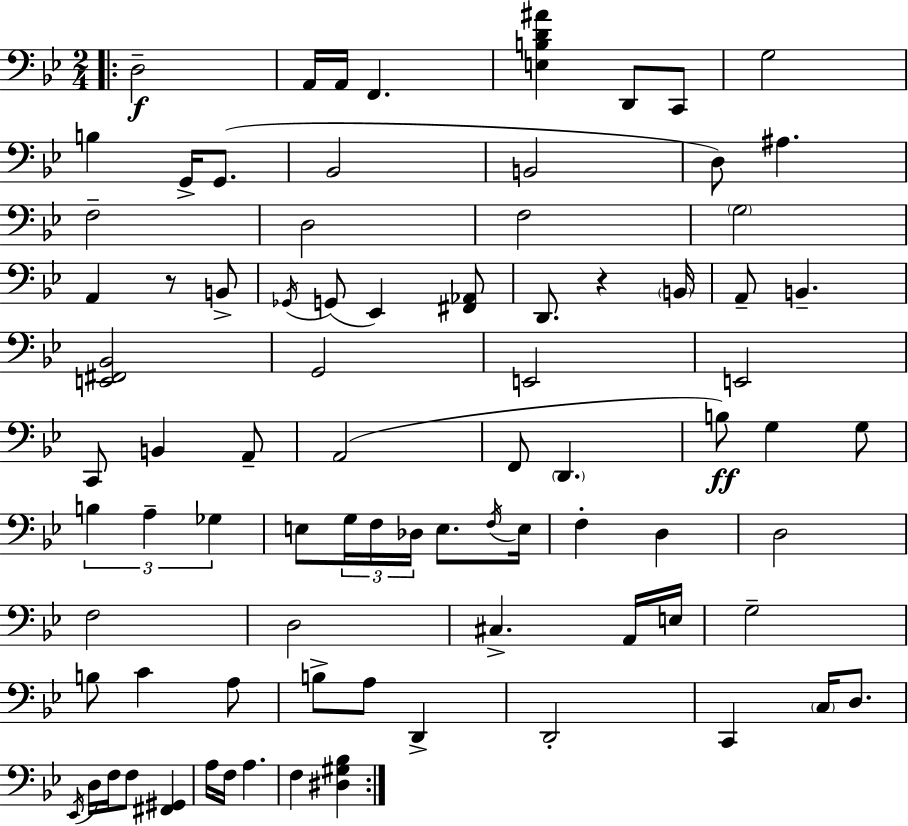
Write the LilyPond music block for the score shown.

{
  \clef bass
  \numericTimeSignature
  \time 2/4
  \key bes \major
  \repeat volta 2 { \bar ".|:" d2--\f | a,16 a,16 f,4. | <e b d' ais'>4 d,8 c,8 | g2 | \break b4 g,16-> g,8.( | bes,2 | b,2 | d8) ais4. | \break f2-- | d2 | f2 | \parenthesize g2 | \break a,4 r8 b,8-> | \acciaccatura { ges,16 }( g,8 ees,4) <fis, aes,>8 | d,8. r4 \parenthesize b,16 | a,8-- b,4.-- | \break <e, fis, bes,>2 | g,2 | e,2 | e,2 | \break c,8 b,4 a,8-- | a,2( | f,8 \parenthesize d,4. | b8\ff) g4 g8 | \break \tuplet 3/2 { b4 a4-- ges4 } | e8 \tuplet 3/2 { g16 f16 des16 } e8. \acciaccatura { f16 } e16 | f4-. d4 | d2 | \break f2 | d2 | cis4.-> a,16 e16 | g2-- | \break b8 c'4 a8 | b8-> a8 d,4-> | d,2-. | c,4 \parenthesize c16 d8. | \break \acciaccatura { ees,16 } d16 f16 f8 <fis, gis,>4 | a16 f16 a4. | f4 <dis gis bes>4 | }
}